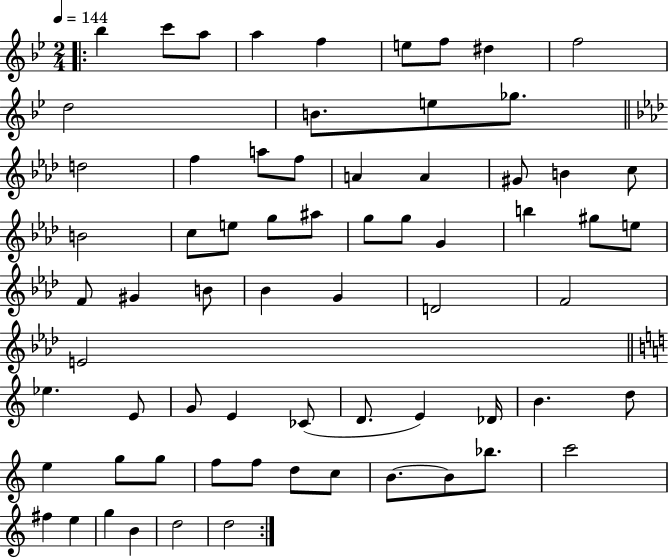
{
  \clef treble
  \numericTimeSignature
  \time 2/4
  \key bes \major
  \tempo 4 = 144
  \repeat volta 2 { \bar ".|:" bes''4 c'''8 a''8 | a''4 f''4 | e''8 f''8 dis''4 | f''2 | \break d''2 | b'8. e''8 ges''8. | \bar "||" \break \key f \minor d''2 | f''4 a''8 f''8 | a'4 a'4 | gis'8 b'4 c''8 | \break b'2 | c''8 e''8 g''8 ais''8 | g''8 g''8 g'4 | b''4 gis''8 e''8 | \break f'8 gis'4 b'8 | bes'4 g'4 | d'2 | f'2 | \break e'2 | \bar "||" \break \key c \major ees''4. e'8 | g'8 e'4 ces'8( | d'8. e'4) des'16 | b'4. d''8 | \break e''4 g''8 g''8 | f''8 f''8 d''8 c''8 | b'8.~ b'8 bes''8. | c'''2 | \break fis''4 e''4 | g''4 b'4 | d''2 | d''2 | \break }
}